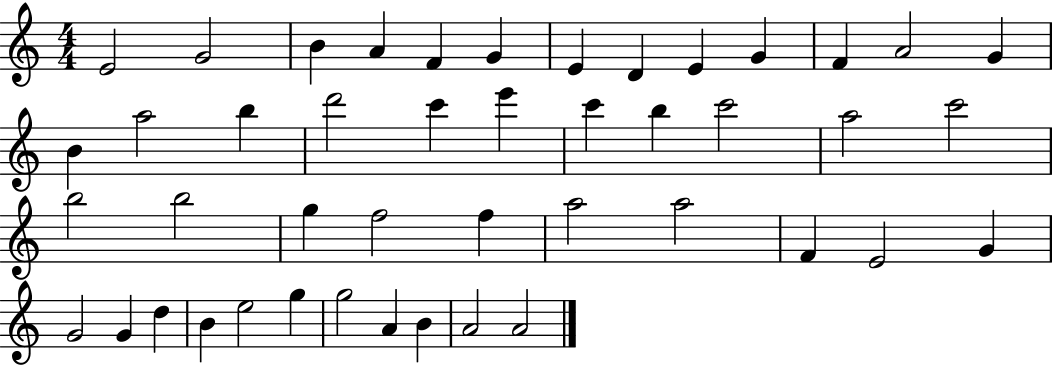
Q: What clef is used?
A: treble